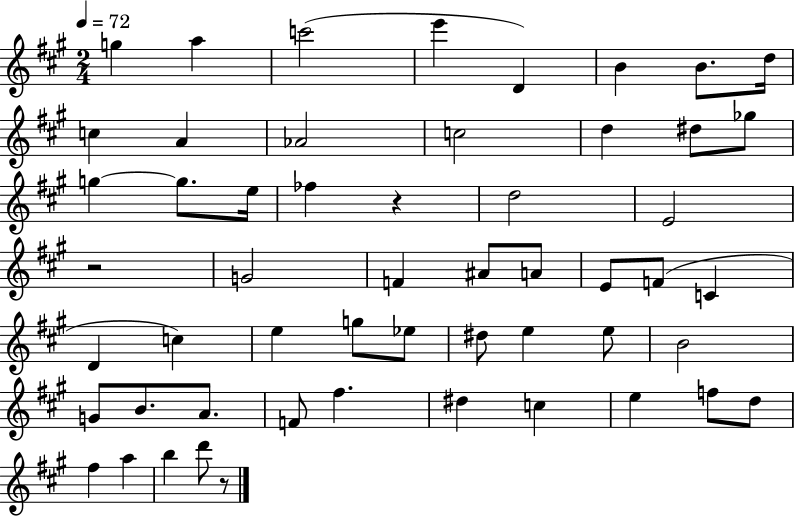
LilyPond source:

{
  \clef treble
  \numericTimeSignature
  \time 2/4
  \key a \major
  \tempo 4 = 72
  g''4 a''4 | c'''2( | e'''4 d'4) | b'4 b'8. d''16 | \break c''4 a'4 | aes'2 | c''2 | d''4 dis''8 ges''8 | \break g''4~ g''8. e''16 | fes''4 r4 | d''2 | e'2 | \break r2 | g'2 | f'4 ais'8 a'8 | e'8 f'8( c'4 | \break d'4 c''4) | e''4 g''8 ees''8 | dis''8 e''4 e''8 | b'2 | \break g'8 b'8. a'8. | f'8 fis''4. | dis''4 c''4 | e''4 f''8 d''8 | \break fis''4 a''4 | b''4 d'''8 r8 | \bar "|."
}